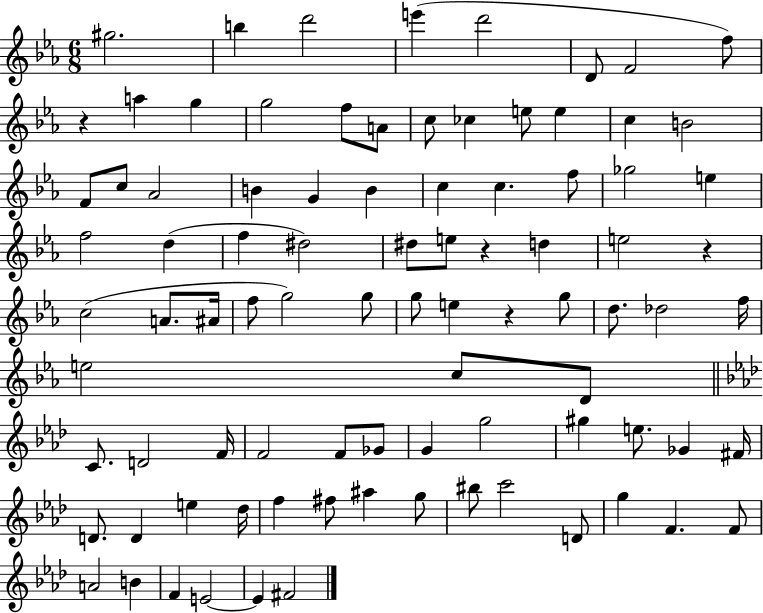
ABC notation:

X:1
T:
M:6/8
L:1/8
K:Eb
^g6 | =b2 d'4 | (=e'2 d'4 | D F4 f) |
z2 =a2 g2 | g4 f =A | c _c2 =e =e2 | c2 =B4 |
F c A4 | =B2 G2 =B2 | c2 c3 f | _g4 =e2 |
f4 (d2 | f2 ^d4) | ^d =e z2 =d2 | =e4 z2 |
(c4 =A3/2 ^A/2 | f g4) g | g =e2 z2 g | d3/2 _d4 f/2 |
=e4 c D ||
K:Ab
C3/2 =D4 F/2 | F4 F _G | G2 g4 | ^g2 =e3/2 _G2 ^F/2 |
=D3/2 =D2 =e2 _d/2 | f2 ^f ^a2 g | ^b c'4 =D | g2 F3 F |
=A4 =B2 | F2 =E4- | =E2 ^F4 |]